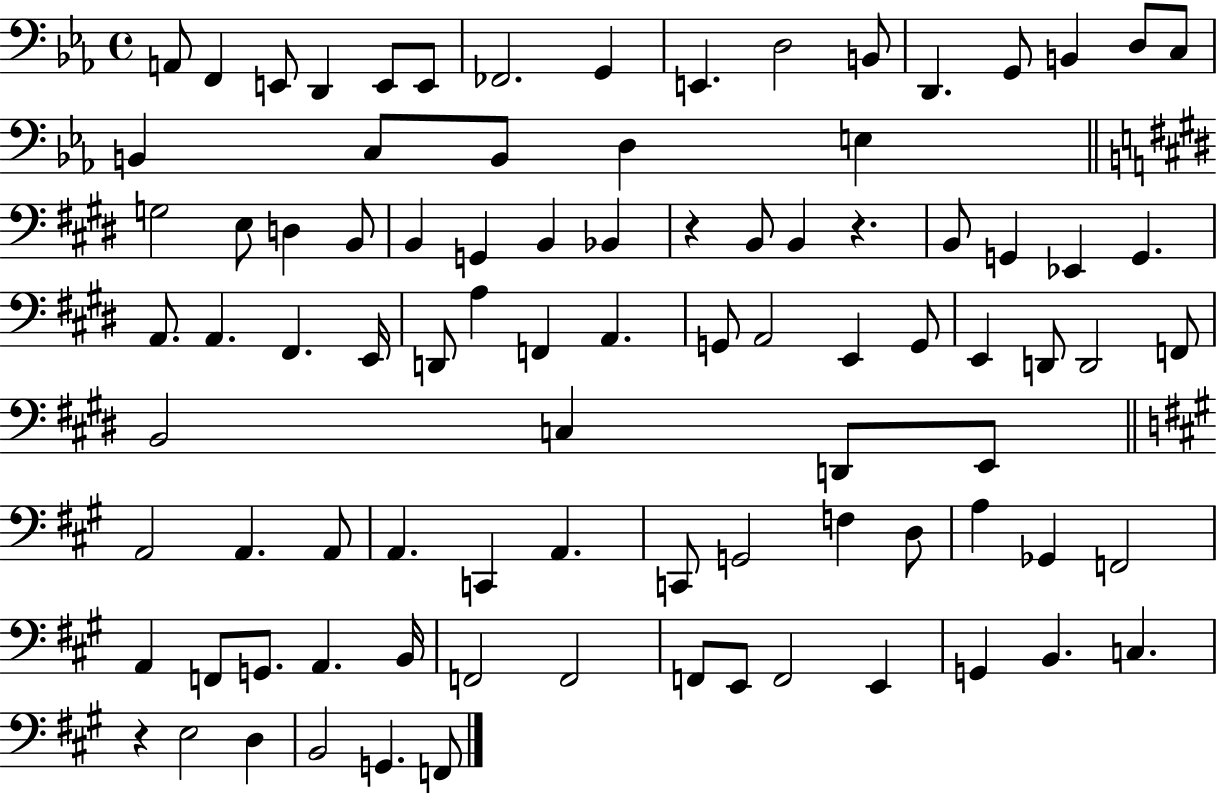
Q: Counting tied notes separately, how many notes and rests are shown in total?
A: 90